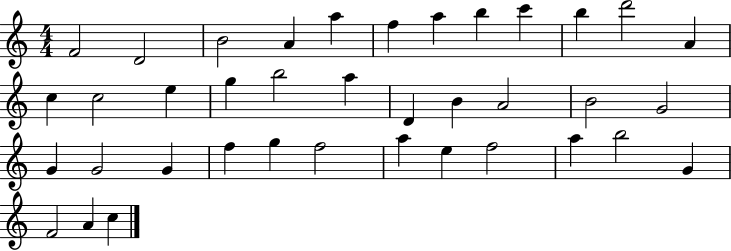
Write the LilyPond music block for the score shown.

{
  \clef treble
  \numericTimeSignature
  \time 4/4
  \key c \major
  f'2 d'2 | b'2 a'4 a''4 | f''4 a''4 b''4 c'''4 | b''4 d'''2 a'4 | \break c''4 c''2 e''4 | g''4 b''2 a''4 | d'4 b'4 a'2 | b'2 g'2 | \break g'4 g'2 g'4 | f''4 g''4 f''2 | a''4 e''4 f''2 | a''4 b''2 g'4 | \break f'2 a'4 c''4 | \bar "|."
}